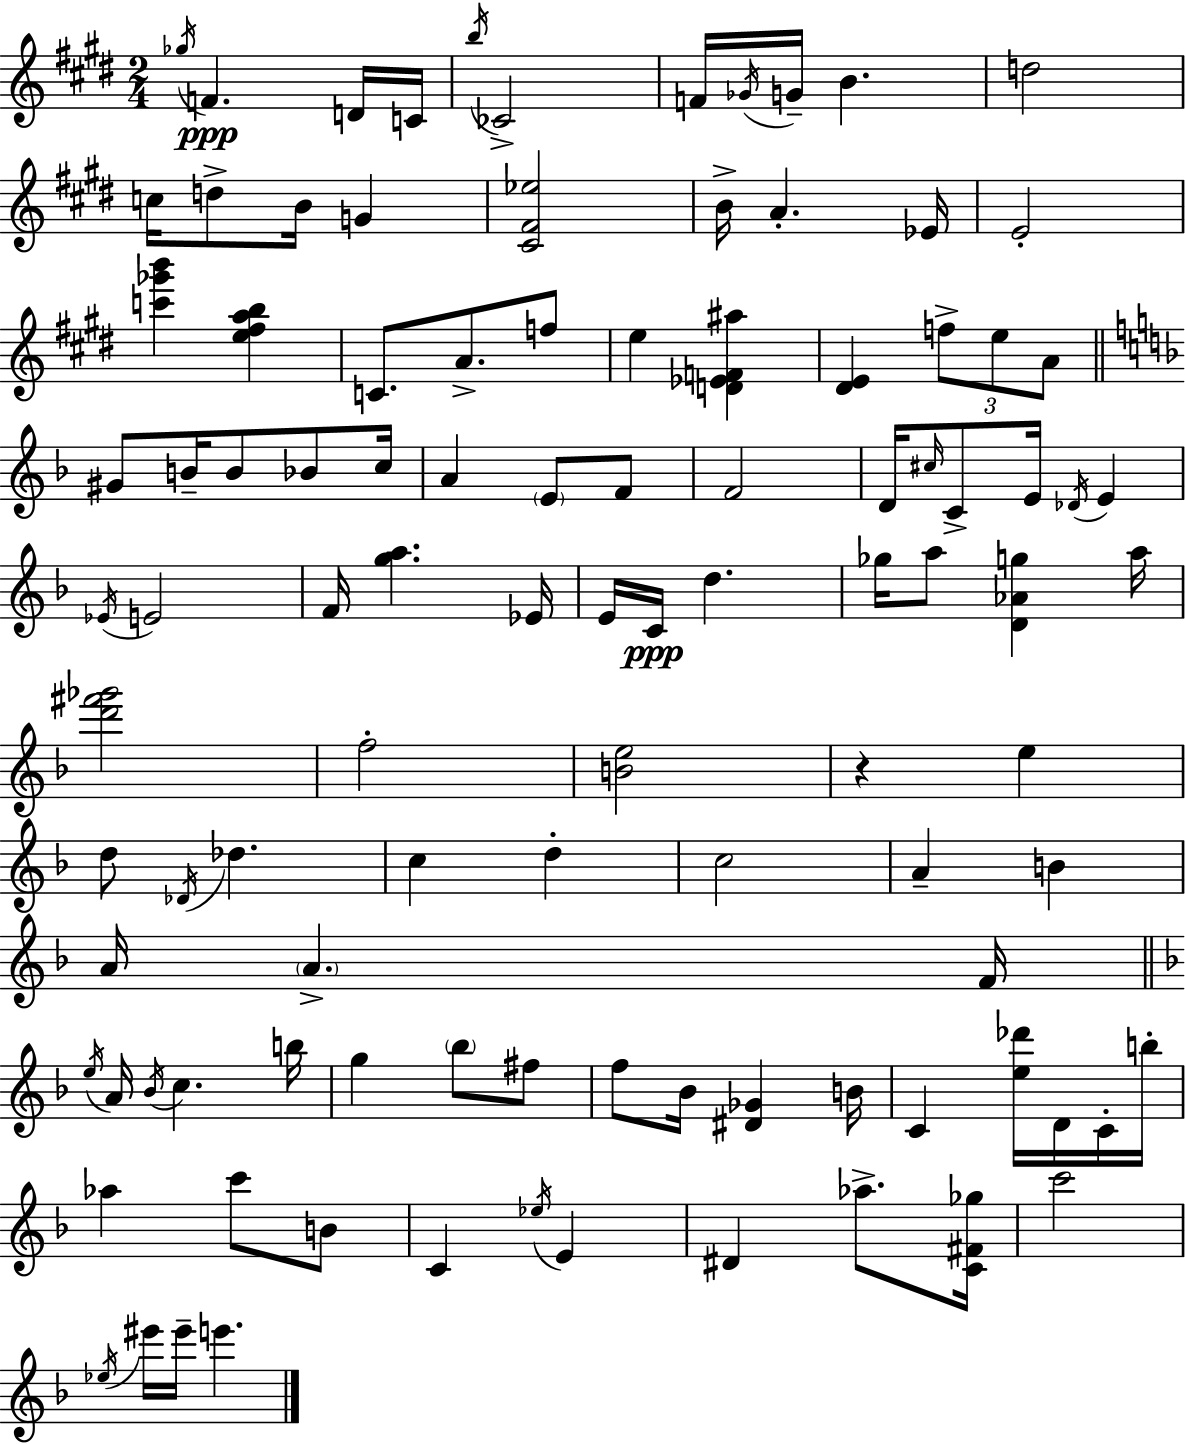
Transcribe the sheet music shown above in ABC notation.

X:1
T:
M:2/4
L:1/8
K:E
{/_g/2} !ppp!=F3 =D/2 =C/2 | {/b/2} !accent!_C4 | =F/2 {/_G/2} !tenuto!=G/2 B3 | =d4 |
=c/2 !accent!=d B/2 =G2 | [CF_e]4 | !accent!B/2 .A3 _E/2 | .E4 |
[=c'_g'b']2 [efab]2 | =C3/2 !accent!A3/2 =f | e2 [=D_E=F^a]2 | [DE]2 (3!accent!=f e A ||
K:F
^G !tenuto!=B/2 =B _B c/2 | A2 E F | F4 | D/2 {^c/2} !accent!=C E/2 {/_D/2} E2 |
{/_E/2} =E4 | F/2 [ga]3 _E/2 | E/2 !ppp!C/2 d3 | _g/2 a [D_A=g]2 =a/2 |
[d'^f'_g']4 | .f4 | [=Be]4 | z2 e2 |
d {/_D/2} _d3 | c2 .d2 | c4 | !tenuto!A2 =B2 |
A/2 !accent!A3 F/2 ||
K:F
{/e/2} A/2 {/B/2} c3 =b/2 | g2 b ^f | f B/2 [^D_G]2 =B/2 | C2 [e_d']/2 =D/2 .C/2 .=b/2 |
_a2 c' =B | C2 {/_e/2} =E2 | ^D2 !accent!_a3/2 [C^F_g]/2 | c'4 |
{/_e/2} ^e'/2 !tenuto!^e'/2 =e'3 |]